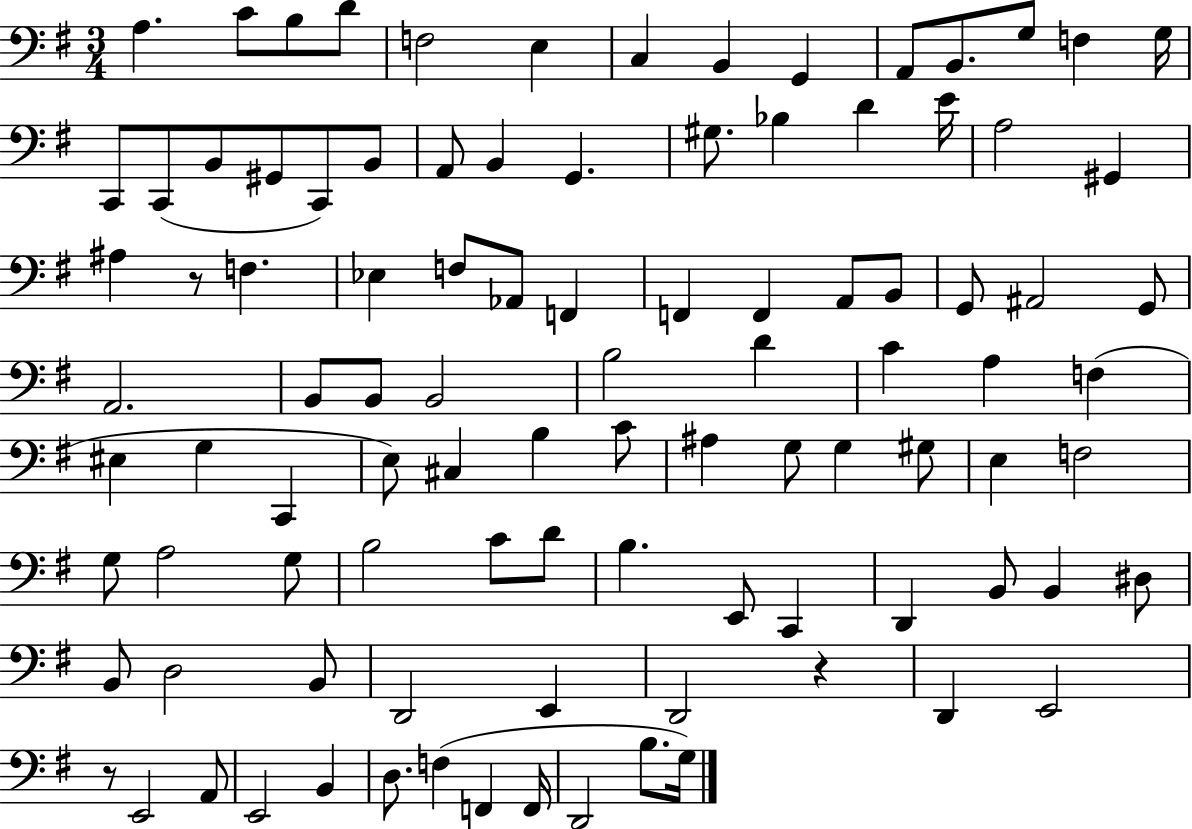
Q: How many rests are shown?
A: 3